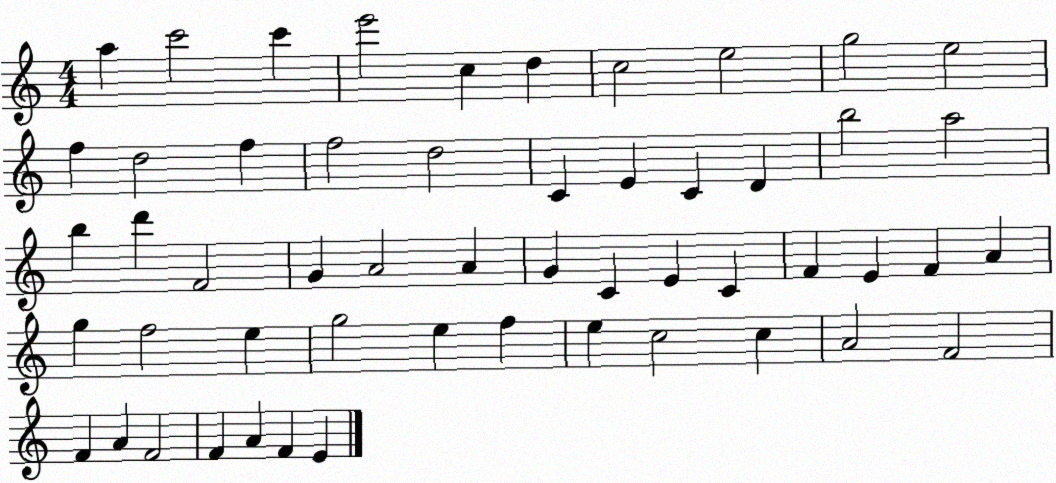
X:1
T:
M:4/4
L:1/8
K:C
a2 c'4 c'2 | e'4 c2 d2 | c4 e4 | g4 e4 |
f2 d4 f2 | f4 d4 | C2 E2 C2 D2 | b4 a4 |
b2 d'2 F4 | G2 A4 A2 | G2 C2 E2 C2 | F2 E2 F2 A2 |
g2 f4 e2 | g4 e2 f2 | e2 c4 c2 | A4 F4 |
F2 A2 F4 | F2 A2 F2 E2 |]